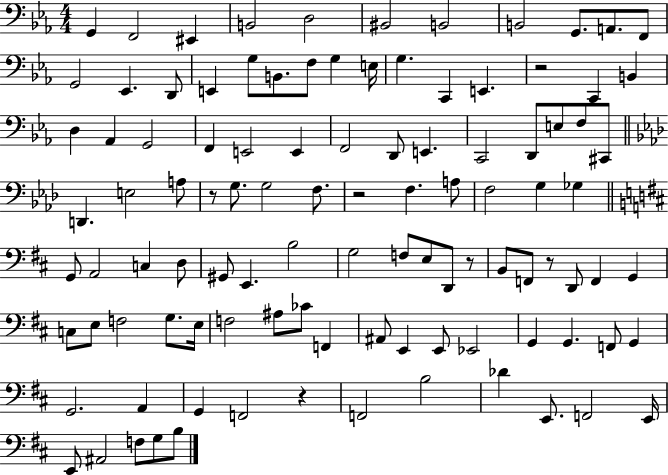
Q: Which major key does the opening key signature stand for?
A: Eb major